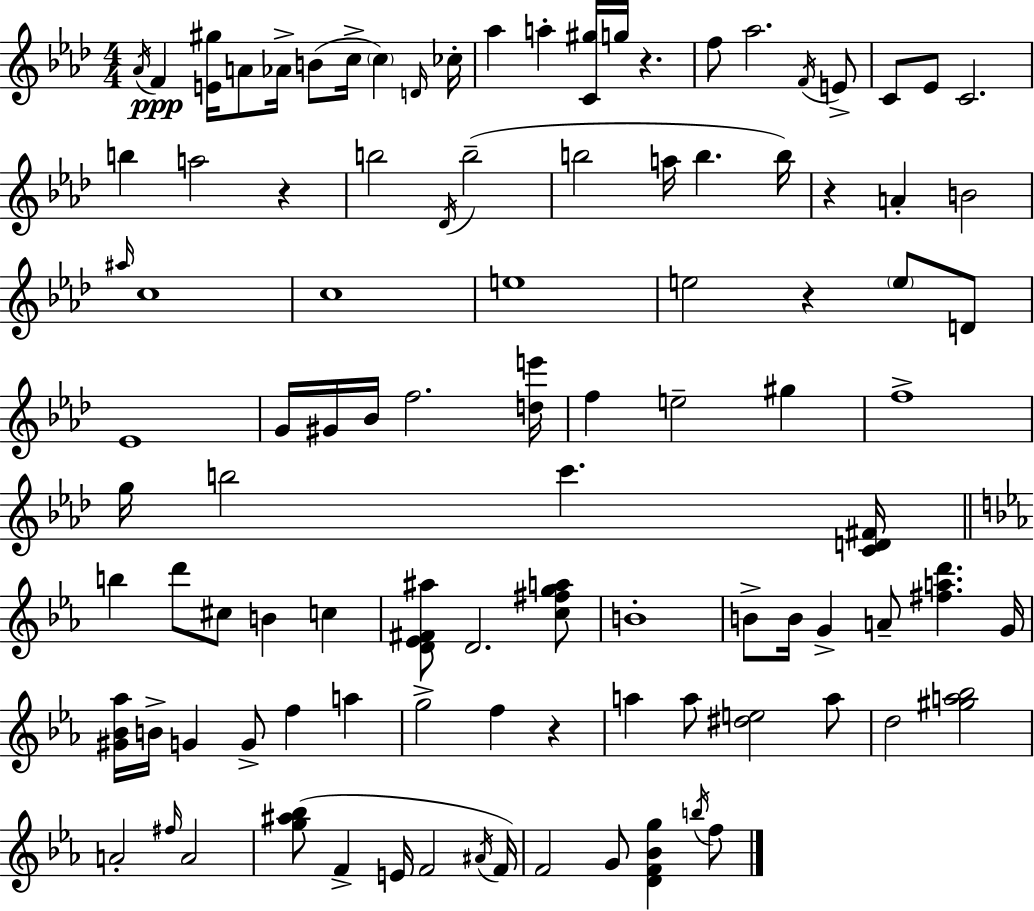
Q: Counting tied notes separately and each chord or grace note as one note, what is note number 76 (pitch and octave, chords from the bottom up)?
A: F5